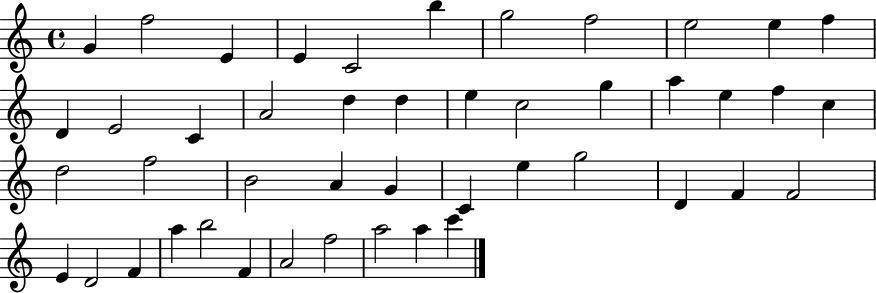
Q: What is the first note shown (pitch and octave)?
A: G4